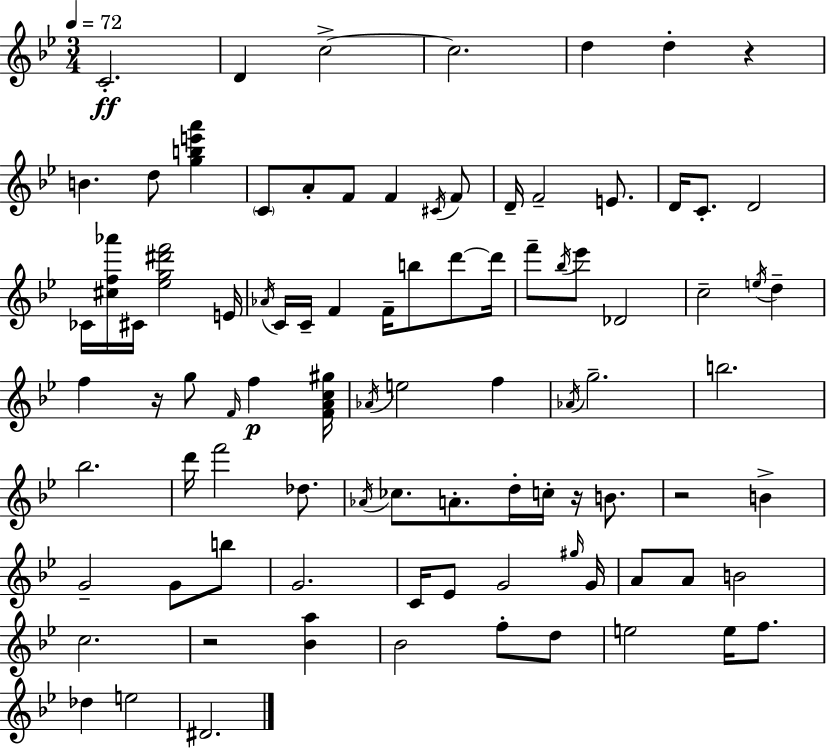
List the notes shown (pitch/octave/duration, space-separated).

C4/h. D4/q C5/h C5/h. D5/q D5/q R/q B4/q. D5/e [G5,B5,E6,A6]/q C4/e A4/e F4/e F4/q {C#4/s} F4/e D4/s F4/h E4/e. D4/s C4/e. D4/h Cb4/s [C#5,F5,Ab6]/s C#4/s [Eb5,G5,D#6,F6]/h E4/s {Ab4/s} C4/s C4/s F4/q F4/s B5/e D6/e D6/s F6/e {Bb5/s} Eb6/e Db4/h C5/h {E5/s} D5/q F5/q R/s G5/e {F4/s} F5/q [F4,A4,C5,G#5]/s {Ab4/s} E5/h F5/q {Ab4/s} G5/h. B5/h. Bb5/h. D6/s F6/h Db5/e. {Ab4/s} Cb5/e. A4/e. D5/s C5/s R/s B4/e. R/h B4/q G4/h G4/e B5/e G4/h. C4/s Eb4/e G4/h {G#5/s} G4/s A4/e A4/e B4/h C5/h. R/h [Bb4,A5]/q Bb4/h F5/e D5/e E5/h E5/s F5/e. Db5/q E5/h D#4/h.